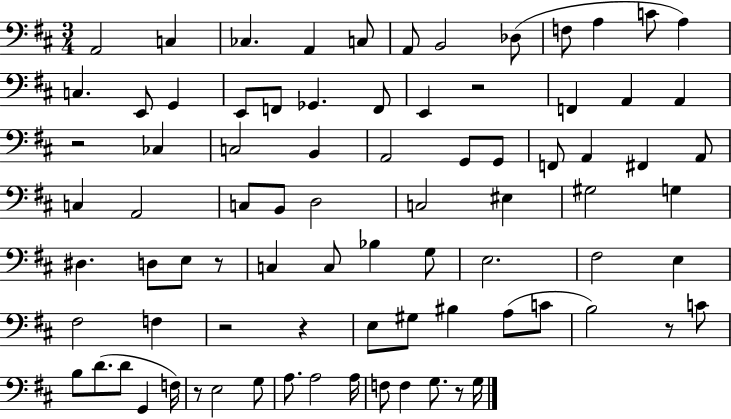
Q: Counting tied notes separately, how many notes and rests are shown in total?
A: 83